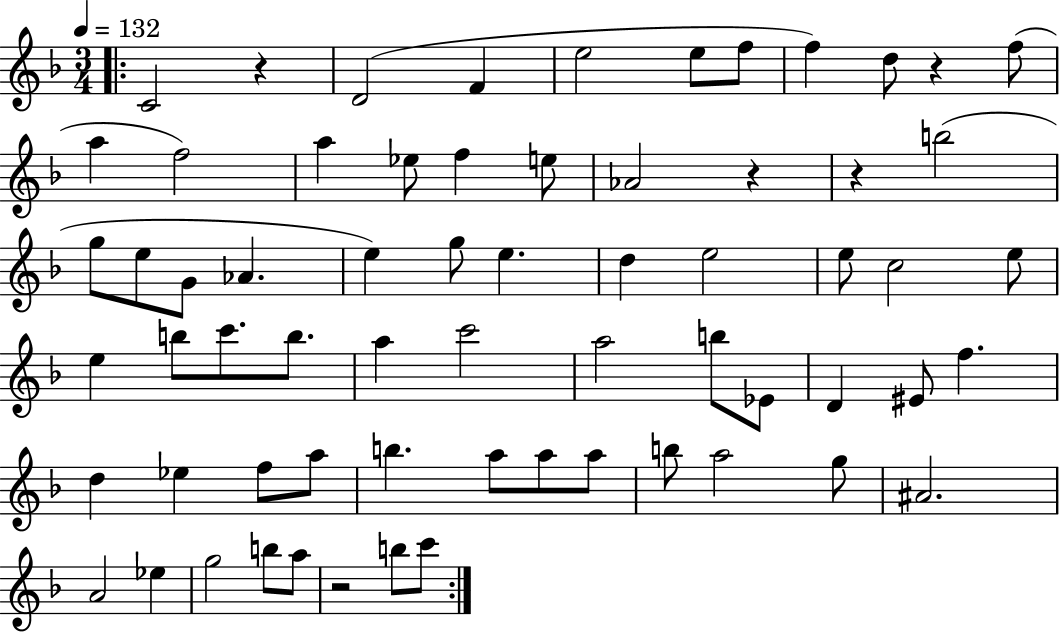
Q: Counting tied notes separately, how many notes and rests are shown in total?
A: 65